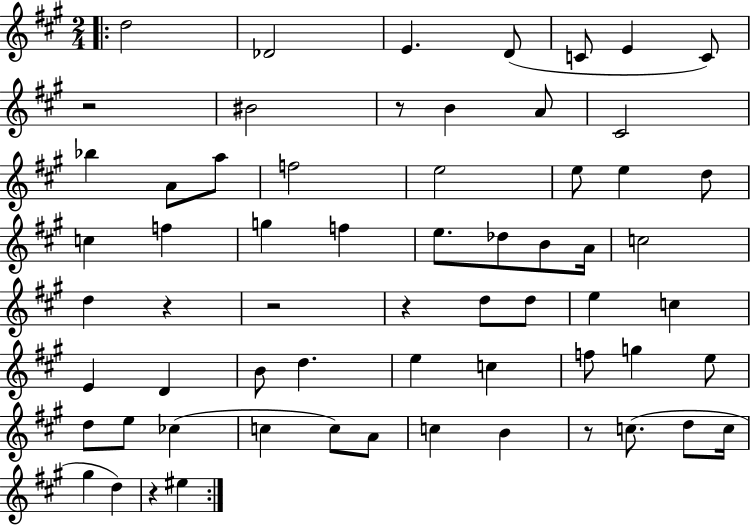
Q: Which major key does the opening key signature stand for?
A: A major